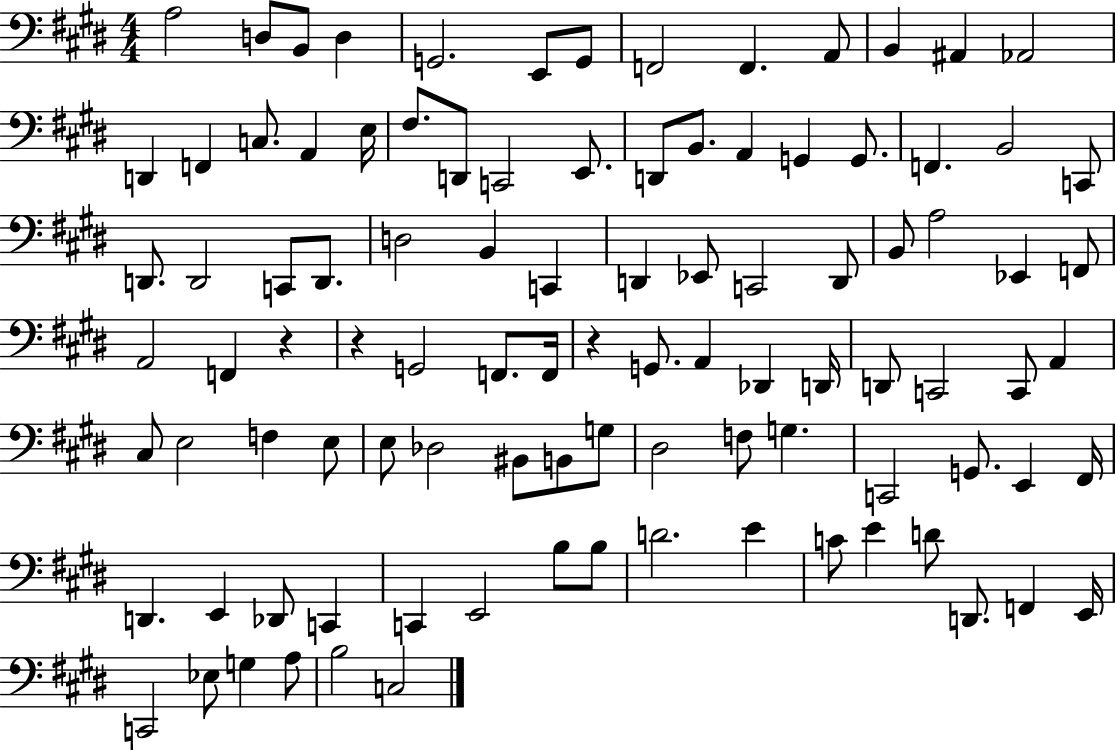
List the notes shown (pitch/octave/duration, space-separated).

A3/h D3/e B2/e D3/q G2/h. E2/e G2/e F2/h F2/q. A2/e B2/q A#2/q Ab2/h D2/q F2/q C3/e. A2/q E3/s F#3/e. D2/e C2/h E2/e. D2/e B2/e. A2/q G2/q G2/e. F2/q. B2/h C2/e D2/e. D2/h C2/e D2/e. D3/h B2/q C2/q D2/q Eb2/e C2/h D2/e B2/e A3/h Eb2/q F2/e A2/h F2/q R/q R/q G2/h F2/e. F2/s R/q G2/e. A2/q Db2/q D2/s D2/e C2/h C2/e A2/q C#3/e E3/h F3/q E3/e E3/e Db3/h B#2/e B2/e G3/e D#3/h F3/e G3/q. C2/h G2/e. E2/q F#2/s D2/q. E2/q Db2/e C2/q C2/q E2/h B3/e B3/e D4/h. E4/q C4/e E4/q D4/e D2/e. F2/q E2/s C2/h Eb3/e G3/q A3/e B3/h C3/h